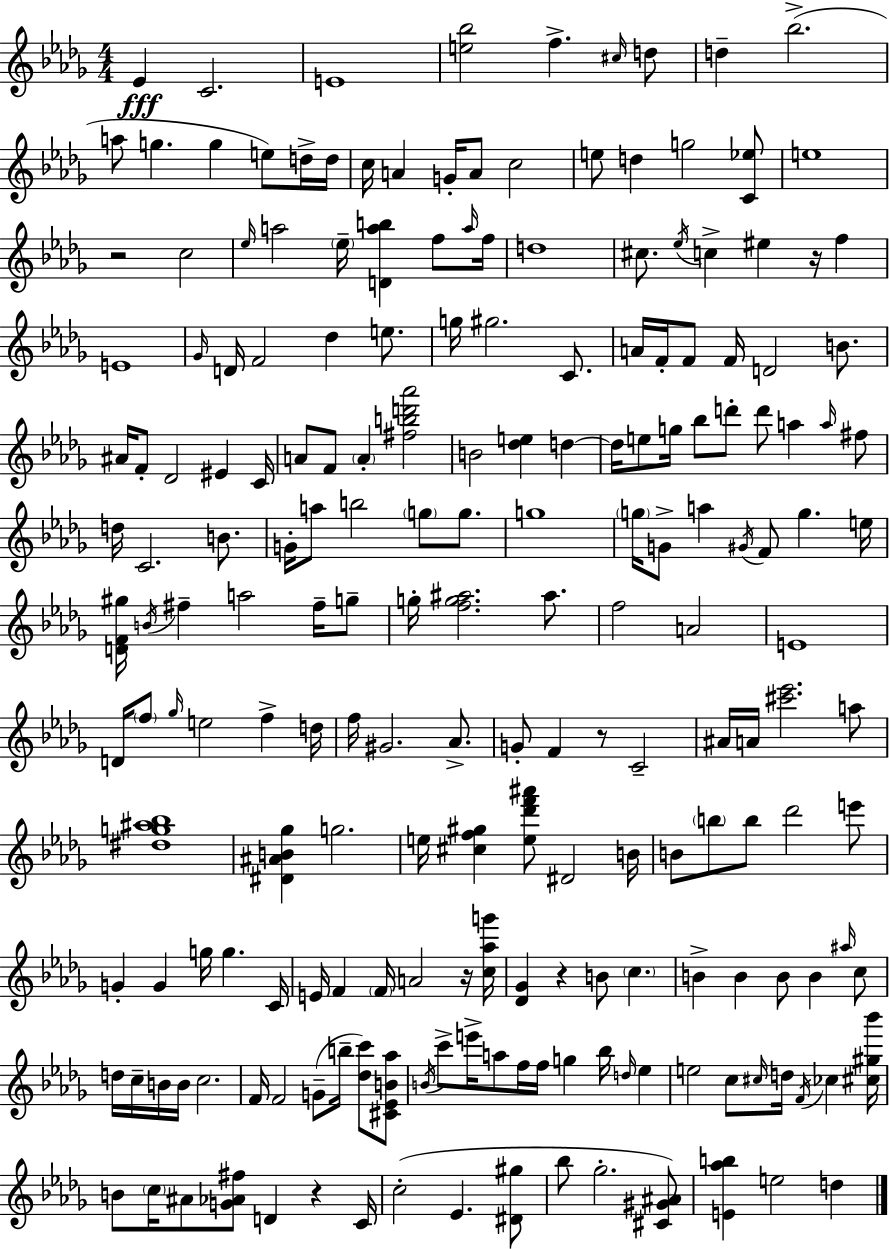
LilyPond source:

{
  \clef treble
  \numericTimeSignature
  \time 4/4
  \key bes \minor
  ees'4\fff c'2. | e'1 | <e'' bes''>2 f''4.-> \grace { cis''16 } d''8 | d''4-- bes''2.->( | \break a''8 g''4. g''4 e''8) d''16-> d''16 | c''16 a'4 g'16-. a'8 c''2 | e''8 d''4 g''2 <c' ees''>8 | e''1 | \break r2 c''2 | \grace { ees''16 } a''2 \parenthesize ees''16-- <d' a'' b''>4 f''8 \grace { a''16 } f''16 | d''1 | cis''8. \acciaccatura { ees''16 } c''4-> eis''4 r16 f''4 | \break e'1 | \grace { ges'16 } d'16 f'2 des''4 e''8. | g''16 gis''2. c'8. | a'16 f'16-. f'8 f'16 d'2 b'8. | \break ais'16 f'8-. des'2 eis'4 c'16 | a'8 f'8 \parenthesize a'4-. <fis'' b'' d''' aes'''>2 | b'2 <des'' e''>4 d''4~ | d''16 e''8 g''16 bes''8 d'''8-. d'''8 a''4 \grace { a''16 } fis''8 | \break d''16 c'2. b'8. | g'16-. a''8 b''2 \parenthesize g''8 g''8. | g''1 | \parenthesize g''16 g'8-> a''4 \acciaccatura { gis'16 } f'8 g''4. e''16 | \break <d' f' gis''>16 \acciaccatura { b'16 } fis''4-- a''2 fis''16-- g''8-- | g''16-. <f'' g'' ais''>2. ais''8. | f''2 a'2 | e'1 | \break d'16 \parenthesize f''8 \grace { ges''16 } e''2 f''4-> d''16 | f''16 gis'2. aes'8.-> | g'8-. f'4 r8 c'2-- | ais'16 a'16 <cis''' ees'''>2. a''8 | \break <dis'' g'' ais'' bes''>1 | <dis' ais' b' ges''>4 g''2. | e''16 <cis'' f'' gis''>4 <e'' des''' f''' ais'''>8 dis'2 b'16 | b'8 \parenthesize b''8 b''8 des'''2 e'''8 | \break g'4-. g'4 g''16 g''4. c'16 | e'16 f'4 \parenthesize f'16 a'2 r16 <c'' aes'' g'''>16 | <des' ges'>4 r4 b'8 \parenthesize c''4. | b'4-> b'4 b'8 b'4 \grace { ais''16 } c''8 | \break d''16 c''16-- b'16 b'16 c''2. | f'16 f'2 g'8--( b''16-- <des'' c'''>8) <cis' ees' b' aes''>8 | \acciaccatura { b'16 } c'''8-> e'''16-> a''8 f''16 f''16 g''4 bes''16 \grace { d''16 } ees''4 | e''2 c''8 \grace { cis''16 } d''16 \acciaccatura { f'16 } ces''4 <cis'' gis'' bes'''>16 | \break b'8 \parenthesize c''16 ais'8 <g' aes' fis''>8 d'4 r4 c'16 | c''2-.( ees'4. <dis' gis''>8 | bes''8 ges''2.-. <cis' gis' ais'>8) | <e' aes'' b''>4 e''2 d''4 | \break \bar "|."
}